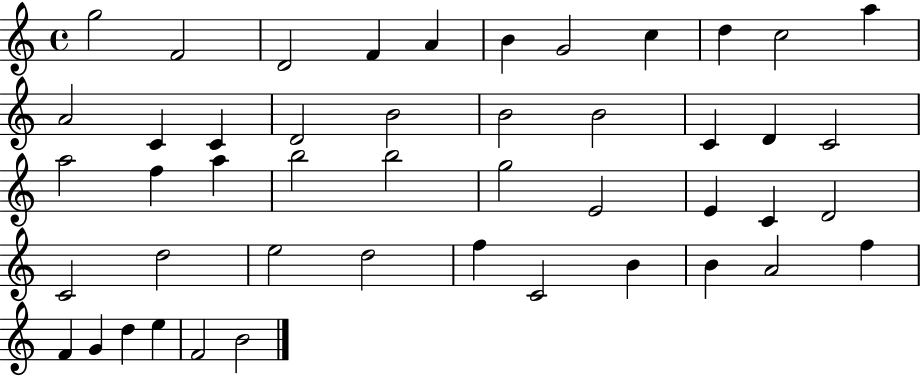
G5/h F4/h D4/h F4/q A4/q B4/q G4/h C5/q D5/q C5/h A5/q A4/h C4/q C4/q D4/h B4/h B4/h B4/h C4/q D4/q C4/h A5/h F5/q A5/q B5/h B5/h G5/h E4/h E4/q C4/q D4/h C4/h D5/h E5/h D5/h F5/q C4/h B4/q B4/q A4/h F5/q F4/q G4/q D5/q E5/q F4/h B4/h